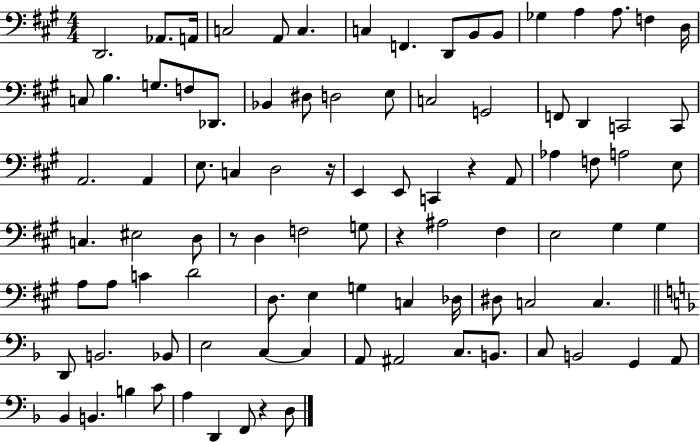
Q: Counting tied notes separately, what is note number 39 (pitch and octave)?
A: C2